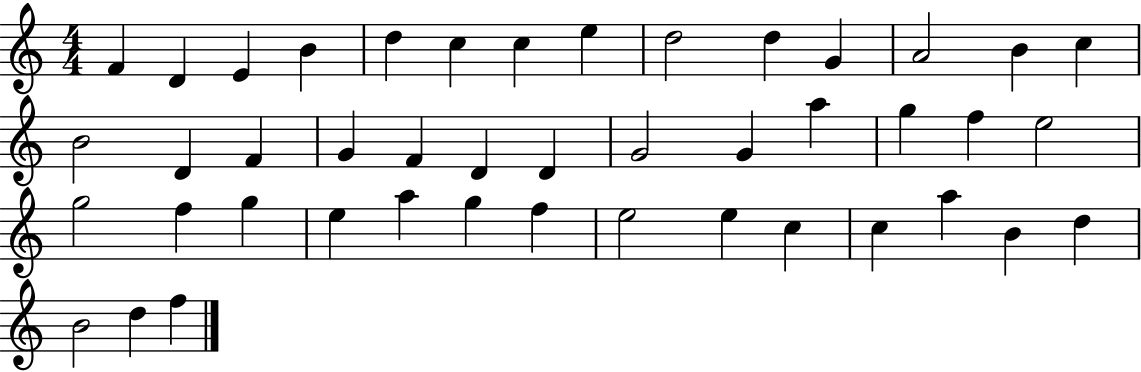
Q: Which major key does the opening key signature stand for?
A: C major